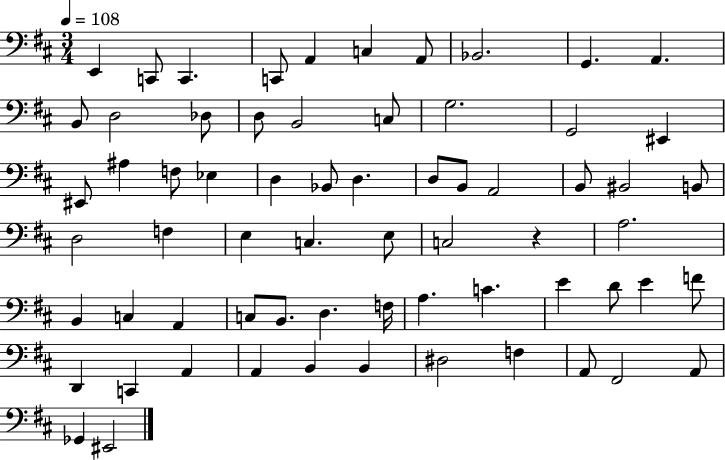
E2/q C2/e C2/q. C2/e A2/q C3/q A2/e Bb2/h. G2/q. A2/q. B2/e D3/h Db3/e D3/e B2/h C3/e G3/h. G2/h E#2/q E#2/e A#3/q F3/e Eb3/q D3/q Bb2/e D3/q. D3/e B2/e A2/h B2/e B#2/h B2/e D3/h F3/q E3/q C3/q. E3/e C3/h R/q A3/h. B2/q C3/q A2/q C3/e B2/e. D3/q. F3/s A3/q. C4/q. E4/q D4/e E4/q F4/e D2/q C2/q A2/q A2/q B2/q B2/q D#3/h F3/q A2/e F#2/h A2/e Gb2/q E#2/h